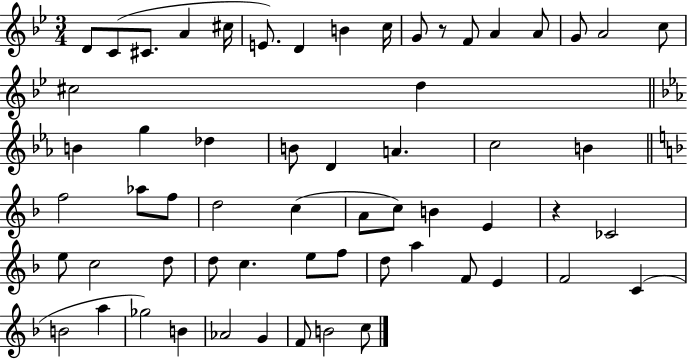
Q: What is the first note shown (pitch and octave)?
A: D4